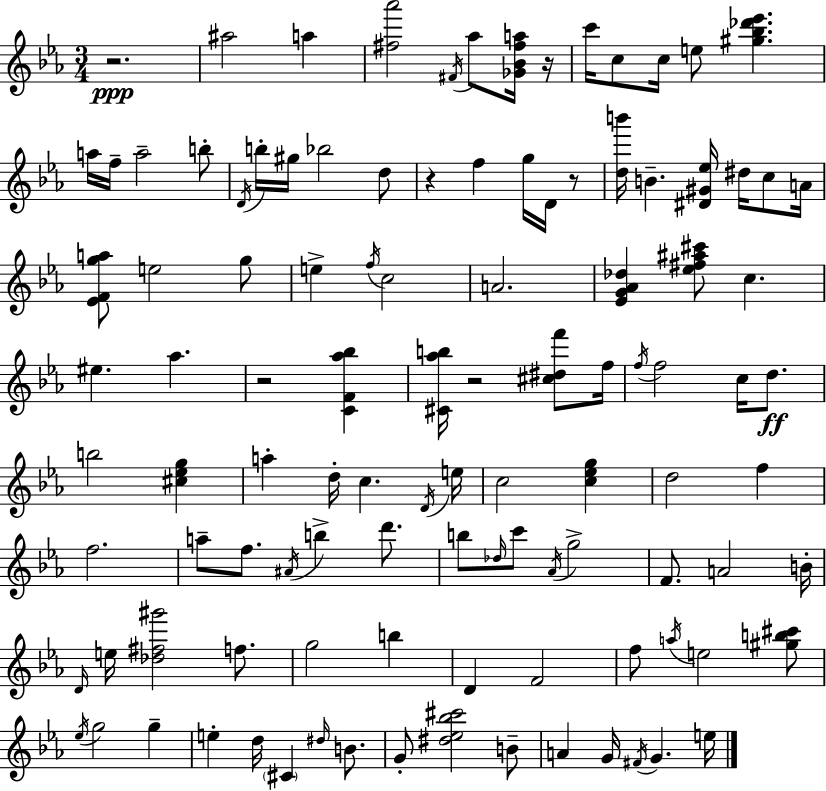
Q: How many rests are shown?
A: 6